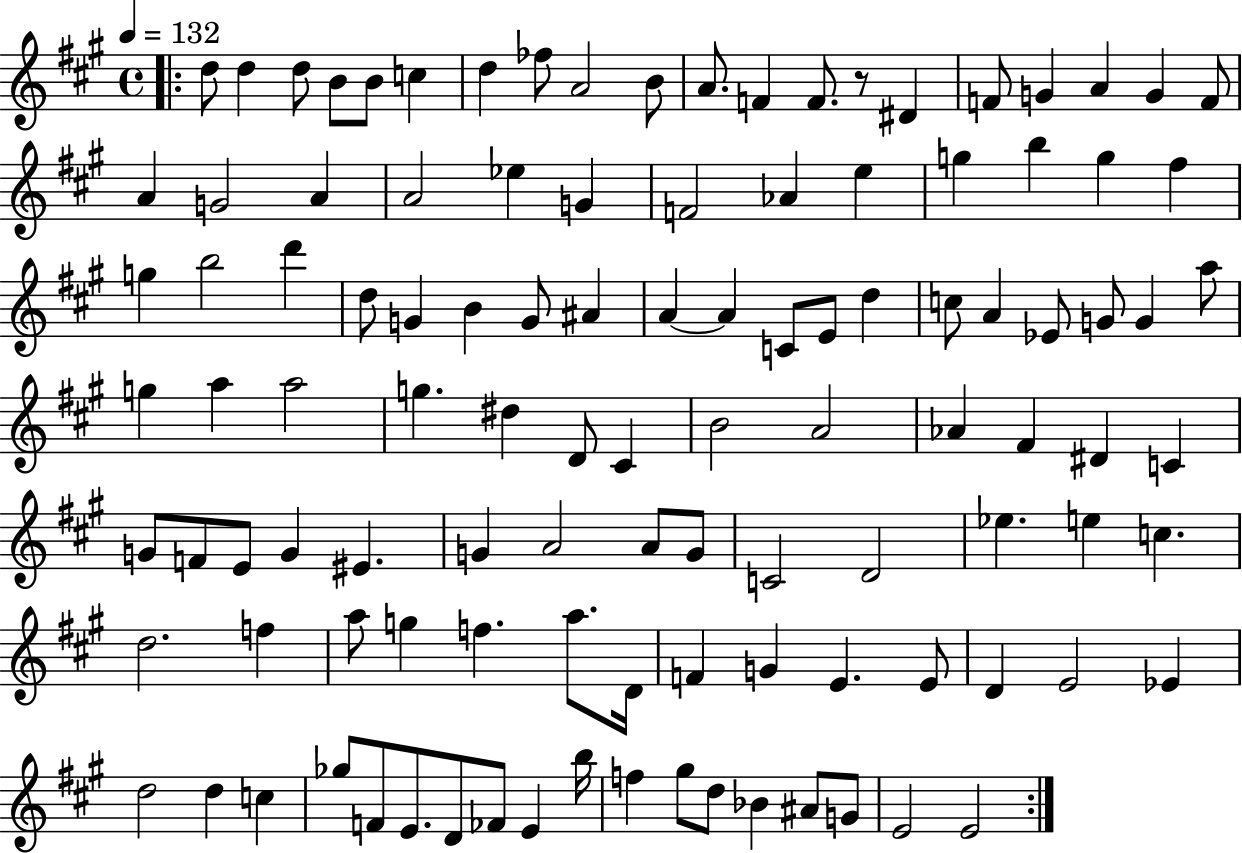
X:1
T:
M:C
L:1/8
Q:1/4=132
K:A
|: d d2 d B B =c2 | d2 _f A4 B | A3/2 =F2 =F3/2 z ^D2 | =F =G2 A2 =G2 =F |
A2 =G4 A2 | A4 _e2 =G2 | =F4 _A2 e2 | =g2 b2 =g2 f2 |
=g2 b4 d'2 | d =G2 B2 =G ^A2 | A2- A2 =C E d2 | =c A2 _E =G =G2 a |
=g2 a2 a4 | =g3 ^d2 =D C2 | B4 A4 | _A2 F2 ^D2 =C2 |
=G =F E =G2 ^E3 | =G2 A4 A =G | =C4 D4 | _e3 =e2 =c3 |
d6 =f2 | a =g2 =f3 a3/2 D/2 | =F2 =G2 E3 E | D2 E4 _E2 |
d4 d2 =c2 | _g =F E3/2 D _F E2 b/2 | =f2 g d _B2 ^A =G | E4 E4 :|